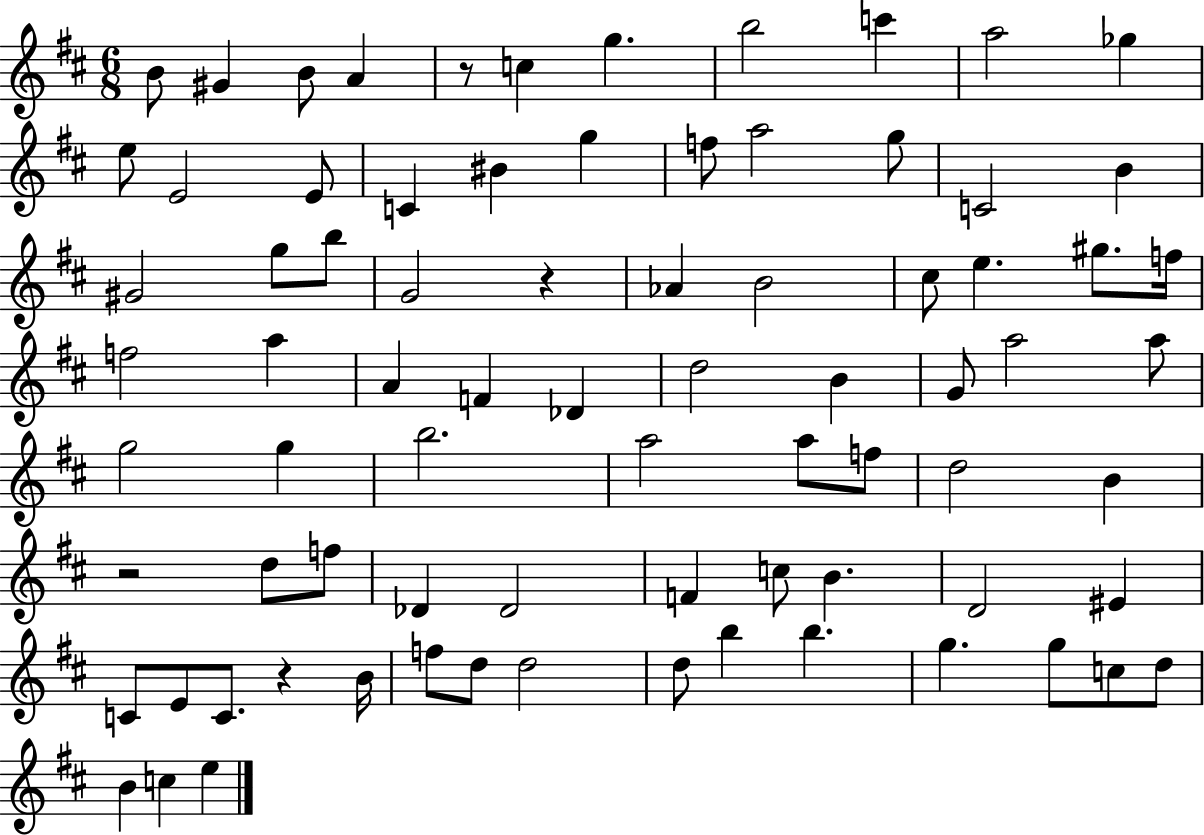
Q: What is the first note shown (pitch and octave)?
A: B4